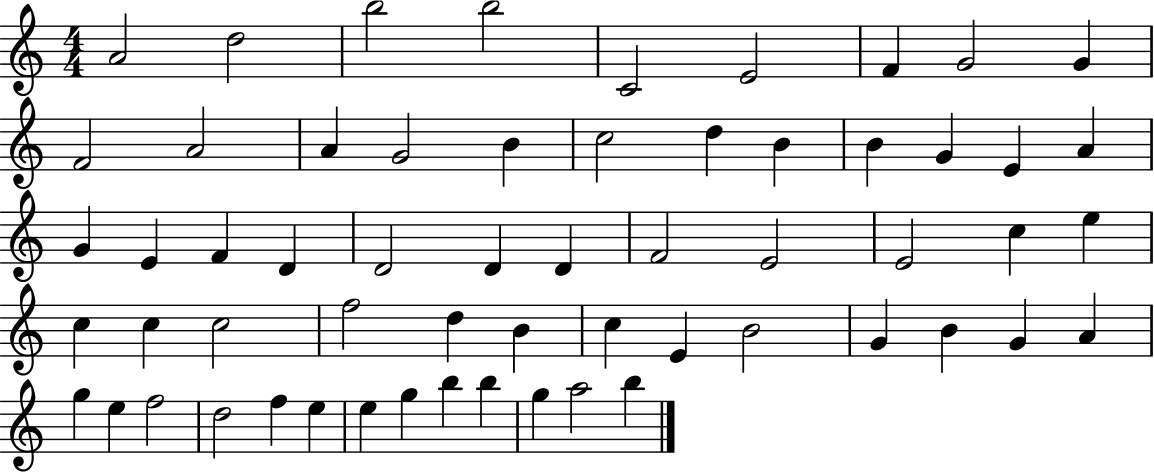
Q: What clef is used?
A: treble